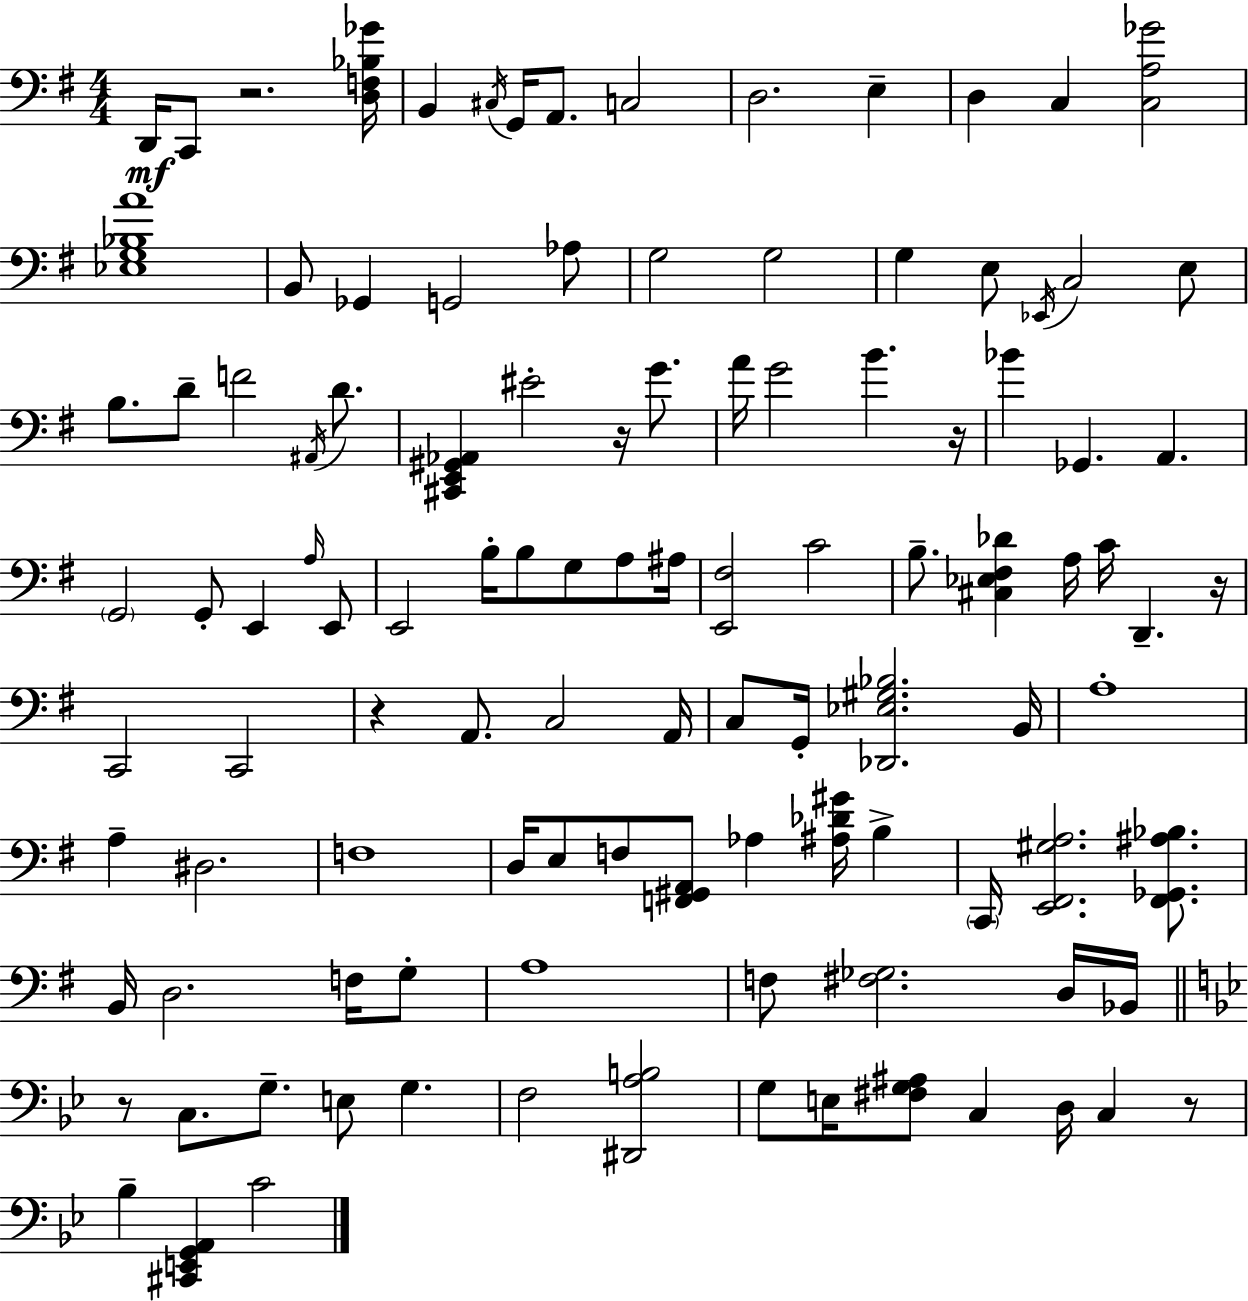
D2/s C2/e R/h. [D3,F3,Bb3,Gb4]/s B2/q {C#3/s} G2/s A2/e. C3/h D3/h. E3/q D3/q C3/q [C3,A3,Gb4]/h [Eb3,G3,Bb3,A4]/w B2/e Gb2/q G2/h Ab3/e G3/h G3/h G3/q E3/e {Eb2/s} C3/h E3/e B3/e. D4/e F4/h {A#2/s} D4/e. [C#2,E2,G#2,Ab2]/q E#4/h R/s G4/e. A4/s G4/h B4/q. R/s Bb4/q Gb2/q. A2/q. G2/h G2/e E2/q {A3/s} E2/e E2/h B3/s B3/e G3/e A3/e A#3/s [E2,F#3]/h C4/h B3/e. [C#3,Eb3,F#3,Db4]/q A3/s C4/s D2/q. R/s C2/h C2/h R/q A2/e. C3/h A2/s C3/e G2/s [Db2,Eb3,G#3,Bb3]/h. B2/s A3/w A3/q D#3/h. F3/w D3/s E3/e F3/e [F2,G#2,A2]/e Ab3/q [A#3,Db4,G#4]/s B3/q C2/s [E2,F#2,G#3,A3]/h. [F#2,Gb2,A#3,Bb3]/e. B2/s D3/h. F3/s G3/e A3/w F3/e [F#3,Gb3]/h. D3/s Bb2/s R/e C3/e. G3/e. E3/e G3/q. F3/h [D#2,A3,B3]/h G3/e E3/s [F#3,G3,A#3]/e C3/q D3/s C3/q R/e Bb3/q [C#2,E2,G2,A2]/q C4/h